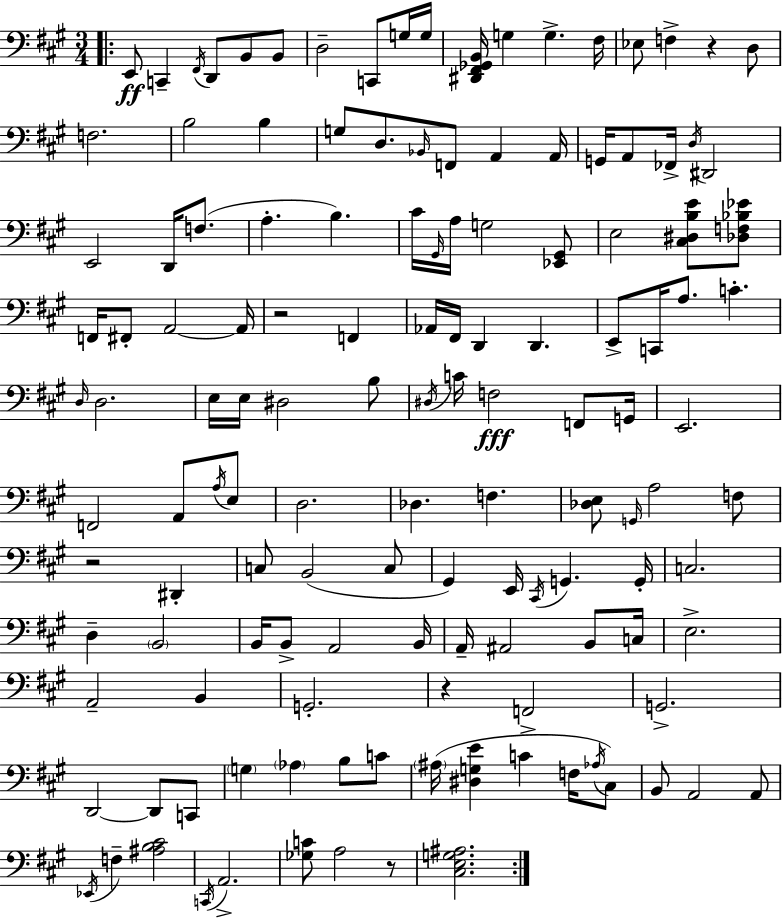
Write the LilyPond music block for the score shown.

{
  \clef bass
  \numericTimeSignature
  \time 3/4
  \key a \major
  \repeat volta 2 { \bar ".|:" e,8\ff c,4-- \acciaccatura { fis,16 } d,8 b,8 b,8 | d2-- c,8 g16 g16 | <dis, fis, ges, b,>16 g4 g4.-> fis16 | ees8 f4-> r4 d8 | \break f2. | b2 b4 | g8 d8. \grace { bes,16 } f,8 a,4 a,16 | g,16 a,8 fes,16-> \acciaccatura { d16 } dis,2 | \break e,2 d,16 f8.( | a4.-. b4.) | cis'16 \grace { gis,16 } a16 g2 <ees, gis,>8 | e2 <cis dis b e'>8 <des f bes ees'>8 | \break f,16 fis,8-. a,2~ a,16 | r2 f,4 | aes,16 fis,16 d,4 d,4. | e,8-> c,16 a8. c'4.-. | \break \grace { d16 } d2. | e16 e16 dis2 b8 | \acciaccatura { dis16 } c'16 f2\fff f,8 g,16 | e,2. | \break f,2 a,8 \acciaccatura { a16 } e8 | d2. | des4. f4. | <des e>8 \grace { g,16 } a2 f8 | \break r2 dis,4-. | c8 b,2( c8 | gis,4) e,16 \acciaccatura { cis,16 } g,4. g,16-. | c2. | \break d4-- \parenthesize b,2 | b,16 b,8-> a,2 b,16 | a,16-- ais,2 b,8 c16 | e2.-> | \break a,2-- b,4 | g,2.-. | r4 f,2-> | g,2.-> | \break d,2~ d,8 c,8 | \parenthesize g4 \parenthesize aes4 b8 c'8 | \parenthesize ais16( <dis g e'>4 c'4 f16 \acciaccatura { aes16 } cis8) | b,8 a,2 a,8 | \break \acciaccatura { ees,16 } f4-- <ais b cis'>2 | \acciaccatura { c,16 } a,2.-> | <ges c'>8 a2 r8 | <cis e g ais>2. | \break }
}